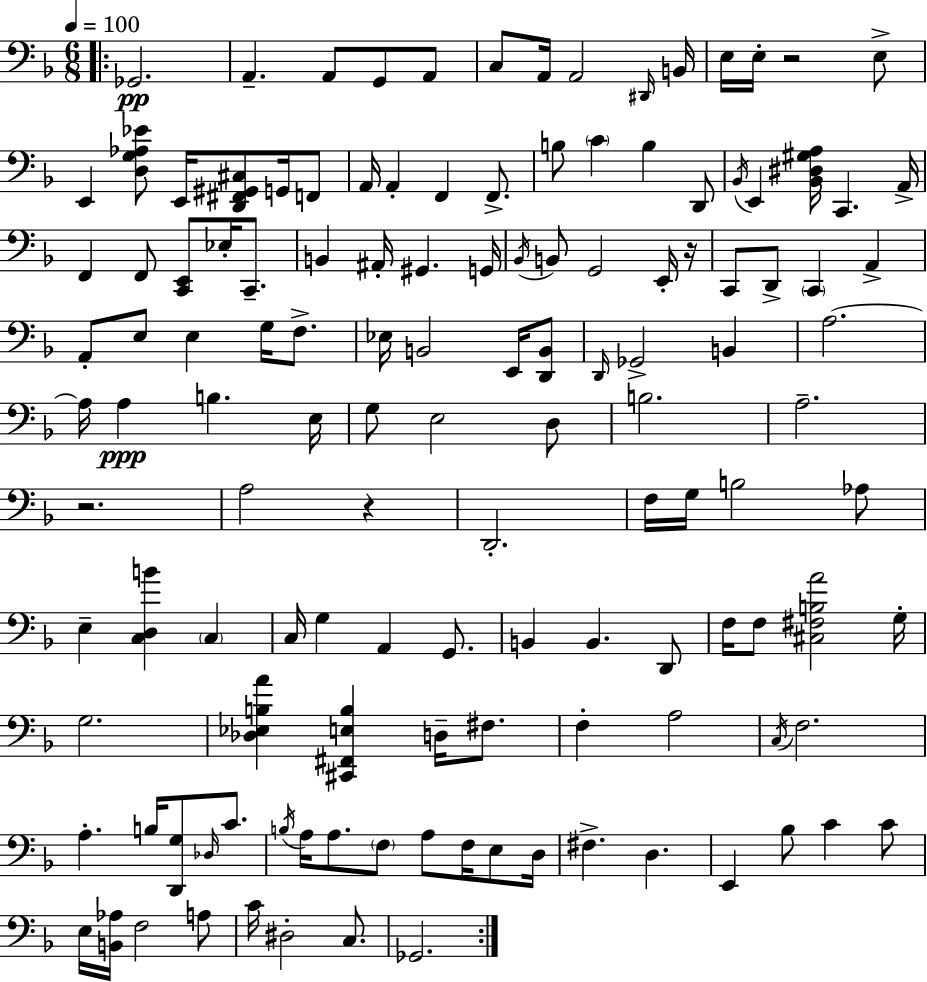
{
  \clef bass
  \numericTimeSignature
  \time 6/8
  \key f \major
  \tempo 4 = 100
  \repeat volta 2 { \bar ".|:" ges,2.\pp | a,4.-- a,8 g,8 a,8 | c8 a,16 a,2 \grace { dis,16 } b,16 | e16 e16-. r2 e8-> | \break e,4 <d g aes ees'>8 e,16 <d, fis, gis, cis>8 g,16 f,8 | a,16 a,4-. f,4 f,8.-> | b8 \parenthesize c'4 b4 d,8 | \acciaccatura { bes,16 } e,4 <bes, dis gis a>16 c,4. a,16-> | \break f,4 f,8 <c, e,>8 ees16-. c,8.-- | b,4 ais,16-. gis,4. g,16 | \acciaccatura { bes,16 } b,8 g,2 e,16-. r16 | c,8 d,8-> \parenthesize c,4 a,4-> | \break a,8-. e8 e4 g16 f8.-> | ees16 b,2 e,16 <d, b,>8 | \grace { d,16 } ges,2-> b,4 | a2.~ | \break a16 a4\ppp b4. e16 | g8 e2 d8 | b2. | a2.-- | \break r2. | a2 r4 | d,2.-. | f16 g16 b2 aes8 | \break e4-- <c d b'>4 \parenthesize c4 | c16 g4 a,4 g,8. | b,4 b,4. d,8 | f16 f8 <cis fis b a'>2 g16-. | \break g2. | <des ees b a'>4 <cis, fis, e b>4 d16-- fis8. | f4-. a2 | \acciaccatura { c16 } f2. | \break a4.-. b16 <d, g>8 \grace { des16 } c'8. | \acciaccatura { b16 } a16 a8. \parenthesize f8 a8 f16 e8 d16 | fis4.-> d4. | e,4 bes8 c'4 c'8 | \break e16 <b, aes>16 f2 a8 | c'16 dis2-. c8. | ges,2. | }
}